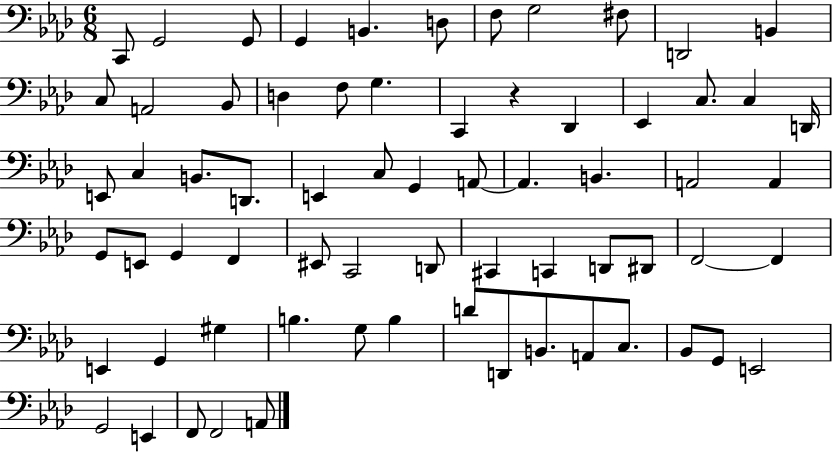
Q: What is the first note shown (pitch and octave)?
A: C2